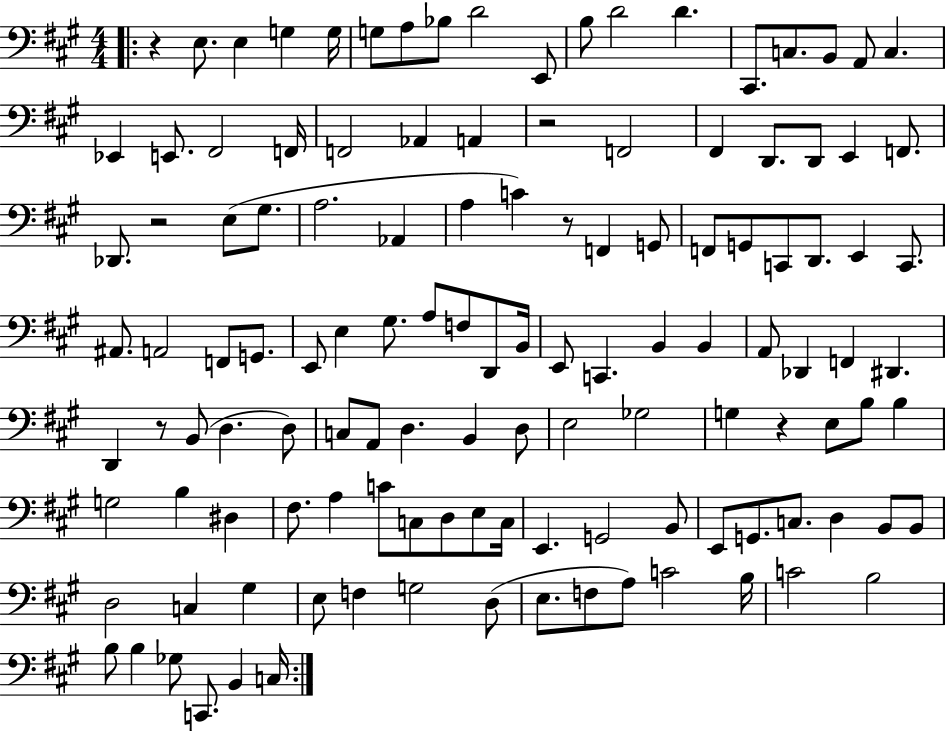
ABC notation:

X:1
T:
M:4/4
L:1/8
K:A clef=bass
|: z2 E,3/2 E,2 =G,2 =G,/2 | =G, A, _B, D4 E,, | B, D4 D3 | C,,3/2 =C,3/2 B,, A,, =C,3 |
_E,,2 =E,,3/2 F,,4 =F,,/2 | =F,,4 _A,,2 =A,,2 | z4 =F,,4 | F,,2 D,,3/2 D,, E,,2 =F,,3/2 |
_D,,3/2 z4 (E, G,3/2 | A,6 _A,,2 | A,2 =C2) z =F,,2 =G,, | =F,, =G,, =C,, D,,3/2 E,,2 =C,,3/2 |
^A,,3/2 =A,,4 =F,, =G,,3/2 | E,, E,2 G,3/2 A, =F, D,, B,,/2 | E,, =C,,3 B,,2 B,,2 | A,, _D,,2 =F,,2 ^D,,3 |
D,,2 z (B,, D,3 D,) | =C, A,, D,3 B,,2 D, | E,4 _G,4 | =G,2 z2 E, B, B,2 |
=G,4 B,2 ^D,2 | F,3/2 A,2 =C =C, D, E, =C,/2 | E,,3 =G,,4 B,, | E,, =G,,3/2 =C,3/2 D,2 B,, B,, |
D,4 =C,2 G,2 | E, =F,2 =G,4 (D, | E,3/2 =F, A,) =C4 B,/2 | =C4 B,4 |
B, B,2 _G, =C,,3/2 B,,2 =C,/2 :|